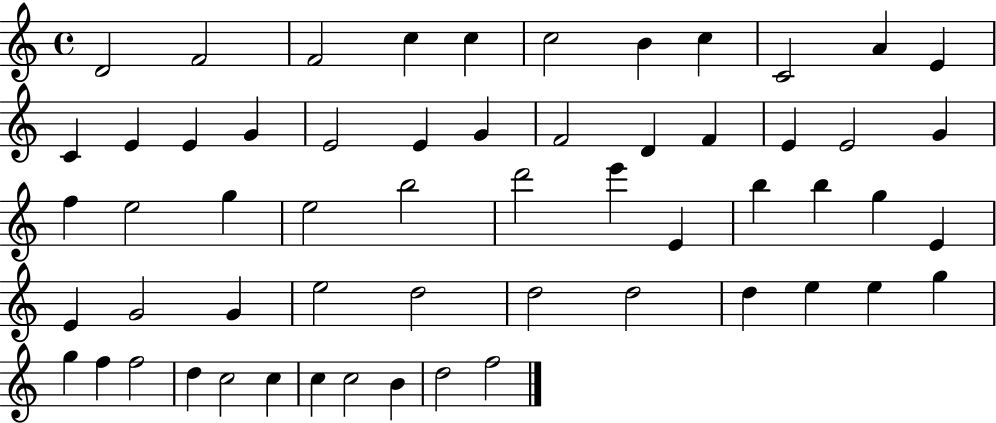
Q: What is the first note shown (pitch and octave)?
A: D4